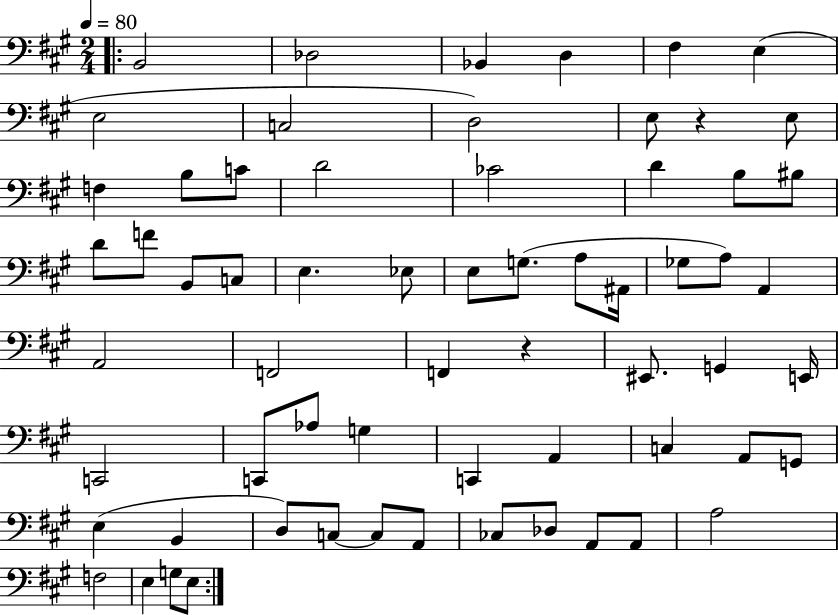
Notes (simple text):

B2/h Db3/h Bb2/q D3/q F#3/q E3/q E3/h C3/h D3/h E3/e R/q E3/e F3/q B3/e C4/e D4/h Cb4/h D4/q B3/e B#3/e D4/e F4/e B2/e C3/e E3/q. Eb3/e E3/e G3/e. A3/e A#2/s Gb3/e A3/e A2/q A2/h F2/h F2/q R/q E#2/e. G2/q E2/s C2/h C2/e Ab3/e G3/q C2/q A2/q C3/q A2/e G2/e E3/q B2/q D3/e C3/e C3/e A2/e Cb3/e Db3/e A2/e A2/e A3/h F3/h E3/q G3/e E3/e